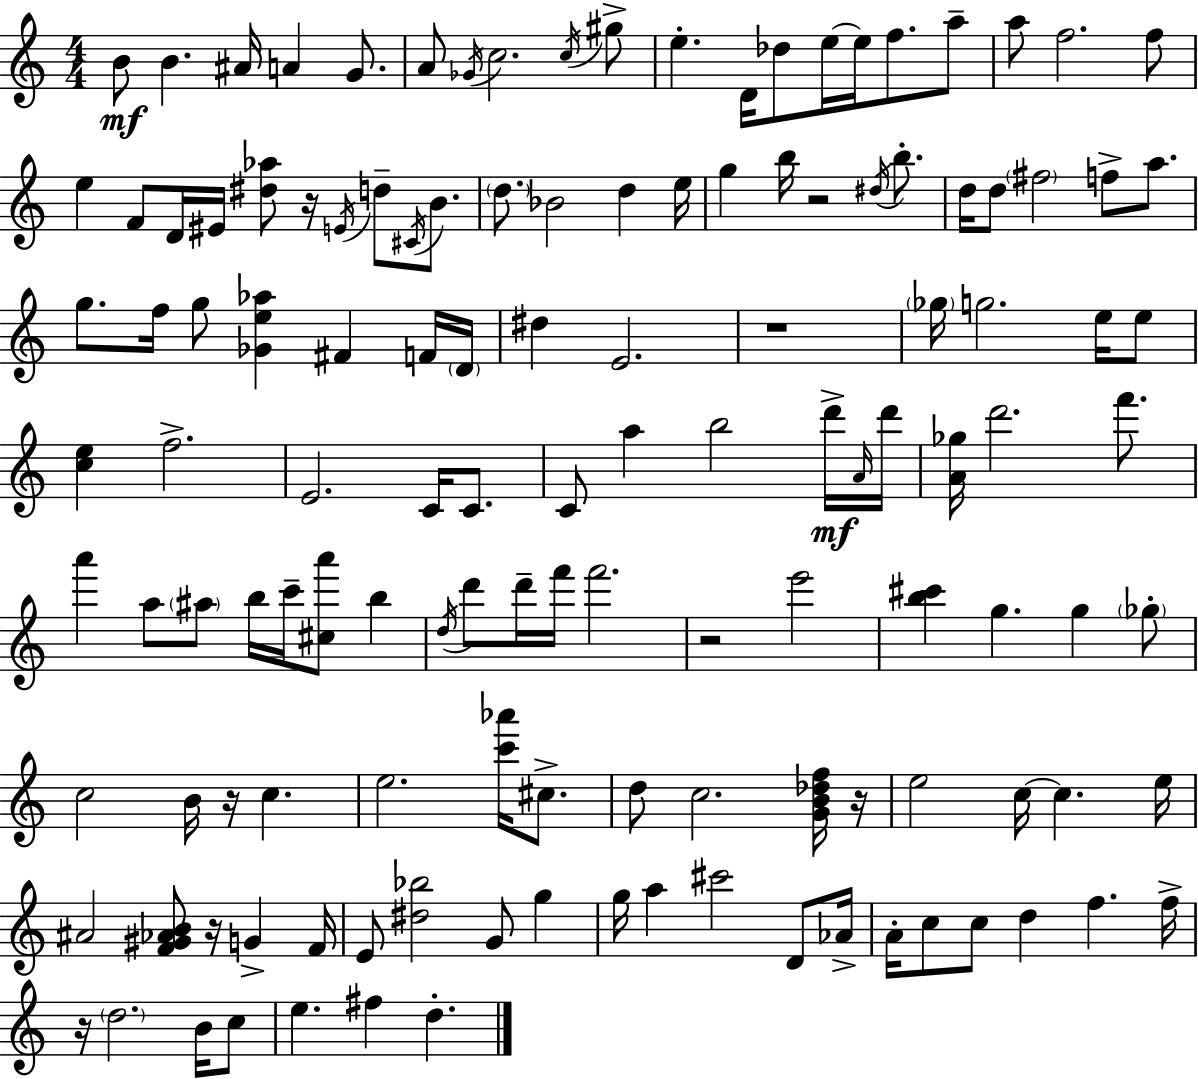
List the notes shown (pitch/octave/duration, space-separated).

B4/e B4/q. A#4/s A4/q G4/e. A4/e {Gb4/s} C5/h. {C5/s} G#5/e E5/q. D4/s Db5/e E5/s E5/s F5/e. A5/e A5/e F5/h. F5/e E5/q F4/e D4/s E#4/s [D#5,Ab5]/e R/s {E4/s} D5/e {C#4/s} B4/e. D5/e. Bb4/h D5/q E5/s G5/q B5/s R/h {D#5/s} B5/e. D5/s D5/e F#5/h F5/e A5/e. G5/e. F5/s G5/e [Gb4,E5,Ab5]/q F#4/q F4/s D4/s D#5/q E4/h. R/w Gb5/s G5/h. E5/s E5/e [C5,E5]/q F5/h. E4/h. C4/s C4/e. C4/e A5/q B5/h D6/s {A4/s} D6/s [A4,Gb5]/s D6/h. F6/e. A6/q A5/e A#5/e B5/s C6/s [C#5,A6]/e B5/q {D5/s} D6/e D6/s F6/s F6/h. R/h E6/h [B5,C#6]/q G5/q. G5/q Gb5/e C5/h B4/s R/s C5/q. E5/h. [C6,Ab6]/s C#5/e. D5/e C5/h. [G4,B4,Db5,F5]/s R/s E5/h C5/s C5/q. E5/s A#4/h [F4,G#4,Ab4,B4]/e R/s G4/q F4/s E4/e [D#5,Bb5]/h G4/e G5/q G5/s A5/q C#6/h D4/e Ab4/s A4/s C5/e C5/e D5/q F5/q. F5/s R/s D5/h. B4/s C5/e E5/q. F#5/q D5/q.